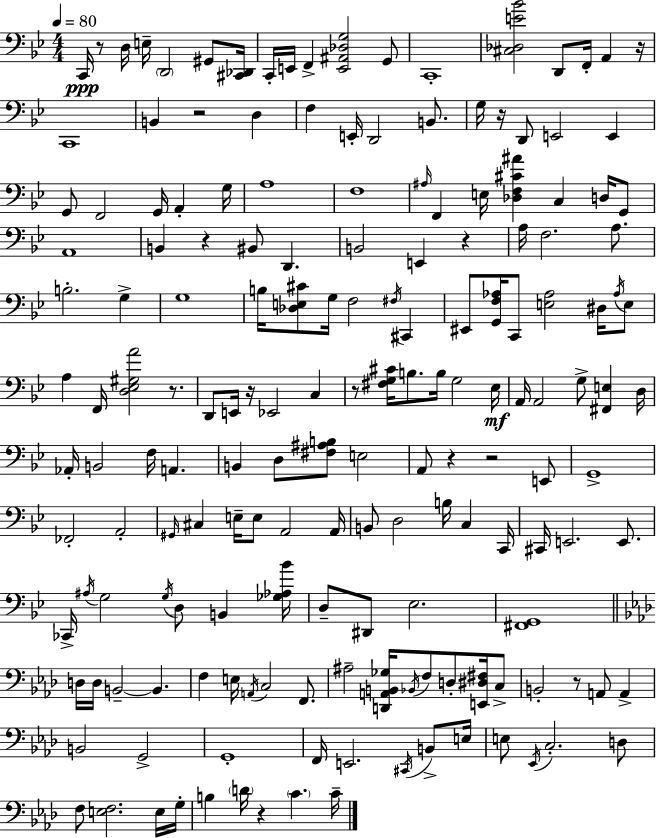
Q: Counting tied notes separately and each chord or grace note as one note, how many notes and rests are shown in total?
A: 173